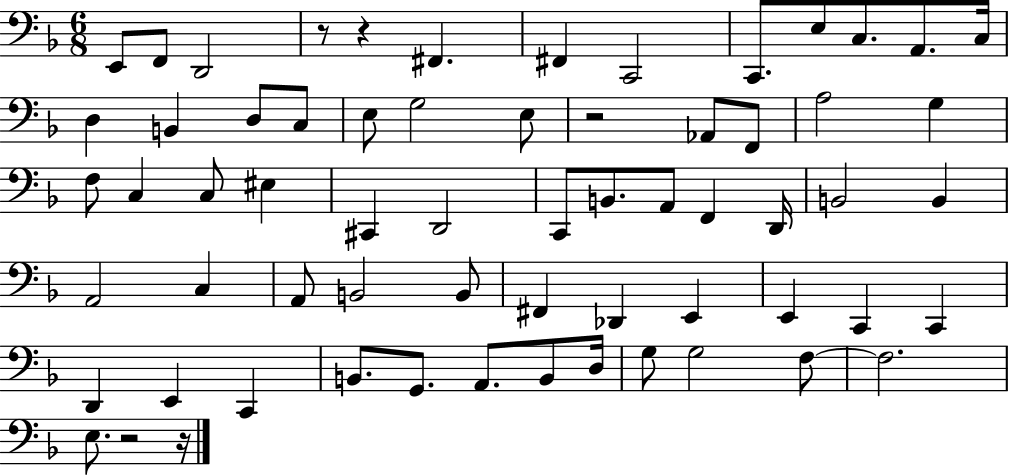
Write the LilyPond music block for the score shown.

{
  \clef bass
  \numericTimeSignature
  \time 6/8
  \key f \major
  e,8 f,8 d,2 | r8 r4 fis,4. | fis,4 c,2 | c,8. e8 c8. a,8. c16 | \break d4 b,4 d8 c8 | e8 g2 e8 | r2 aes,8 f,8 | a2 g4 | \break f8 c4 c8 eis4 | cis,4 d,2 | c,8 b,8. a,8 f,4 d,16 | b,2 b,4 | \break a,2 c4 | a,8 b,2 b,8 | fis,4 des,4 e,4 | e,4 c,4 c,4 | \break d,4 e,4 c,4 | b,8. g,8. a,8. b,8 d16 | g8 g2 f8~ | f2. | \break e8. r2 r16 | \bar "|."
}